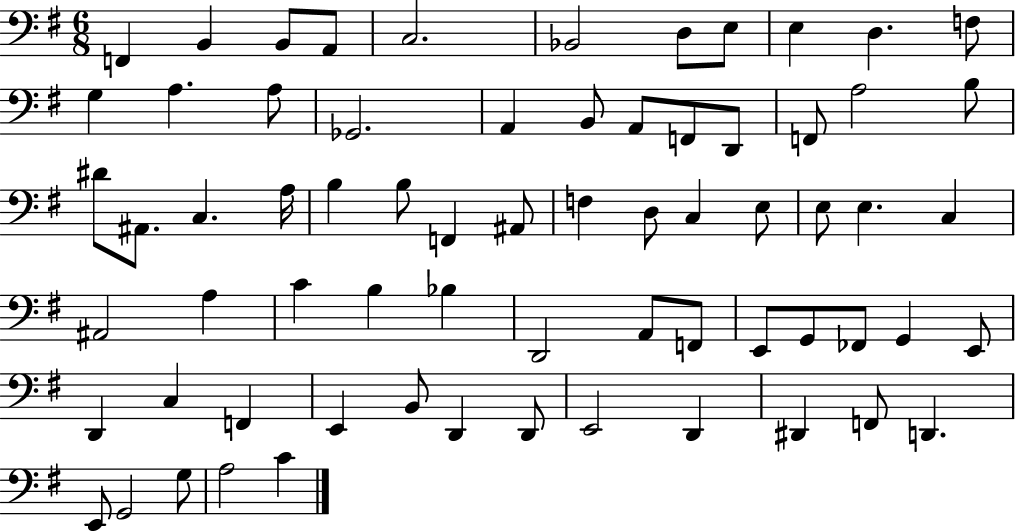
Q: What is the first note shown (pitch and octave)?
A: F2